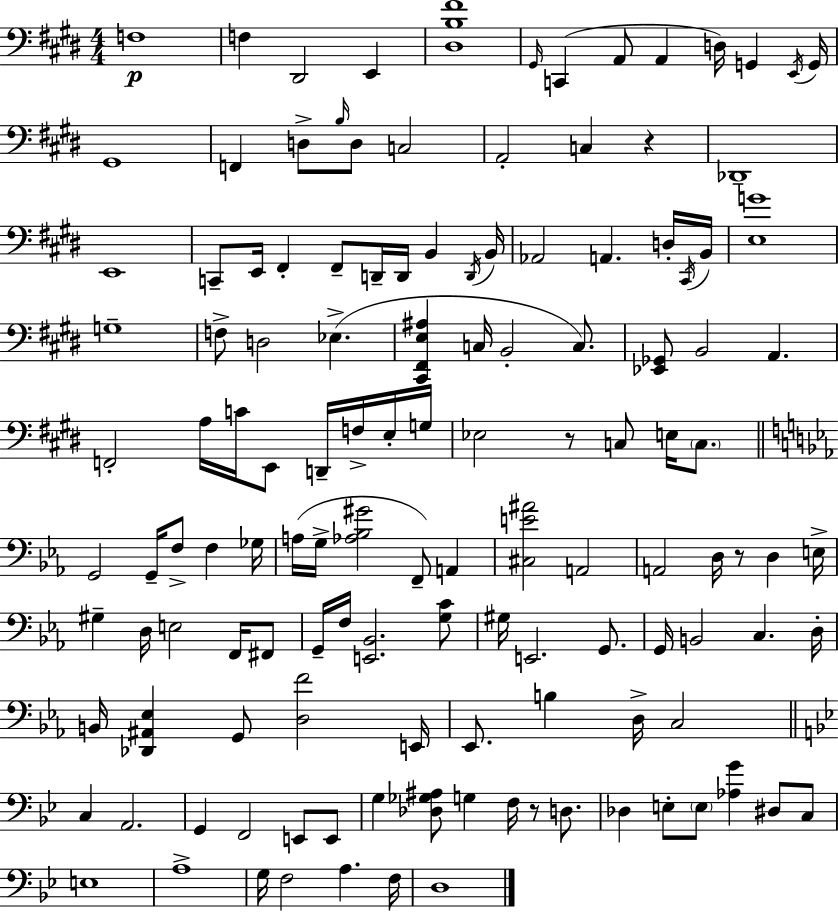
X:1
T:
M:4/4
L:1/8
K:E clef=bass
!p!=F,8 | =F,2 D,,4 E,,2 | [D,B,F]8 | {G,,/2} (=C,,2 A,, A,,2 =D,/2) =G,,2 {/E,,/2} =G,,/2 |
G,,8 | =F,,2 !accent!=D, {B,/2} =D, =C,4 | .A,,4 =C,2 z2 | !tenuto!_D,,8 |
E,,8 | !tenuto!=C,, E,,/2 .F,,2 !tenuto!F,, !tenuto!=D,,/2 =D,,/2 B,,2 {/=D,,/2} B,,/2 | _A,,4 =A,,3 .=D,/2 {/C,,/2} B,,/2 | [E,=G]8 |
!tenuto!=G,8 | !accent!=F, =D,4 (!accent!_E,3 | [C,,F,,E,^A,]2 =C,/2 .B,,4 =C,3/2) | [_E,,_G,,] B,,4 A,,3 |
.=F,,4 A,/2 =C/2 E,, !tenuto!=D,,/2 !accent!=F,/2 .E,/2 =G,/2 | _E,4 z =C, =E,/2 =C,3/2 ||
K:Eb clef=bass
G,,4 !tenuto!G,,/2 !accent!F, F,2 _G,/2 | (=A,/2 !accent!G,/2 [_A,B,^G]4 !tenuto!F,,) =A,,2 | [^C,=E^A]4 =A,,4 | =A,,4 D,/2 z D,2 !accent!=E,/2 |
!tenuto!^G,2 D,/2 =E,4 F,,/2 ^F,, | !tenuto!G,,/2 F,/2 [=E,,B,,]6 [G,C] | ^G,/2 =E,,6 =G,,3/2 | G,,/2 =B,,4 C,3 .D,/2 |
=B,,/2 [_D,,^A,,E,]2 G,, [=D,F]4 =E,,/2 | E,,3/2 =B,2 !accent!D,/2 C,4 ||
K:Gm clef=bass
C,2 A,,6 | G,,2 F,,4 =E,, =E,, | G,2 [_D,_G,^A,] =G,2 F,/2 z =D,3/2 | _D,2 .=E, =E, [_A,G]2 ^D, C, |
=E,8 | !accent!A,8 | G,/2 F,4 A,3 F,/2 | D,8 |]